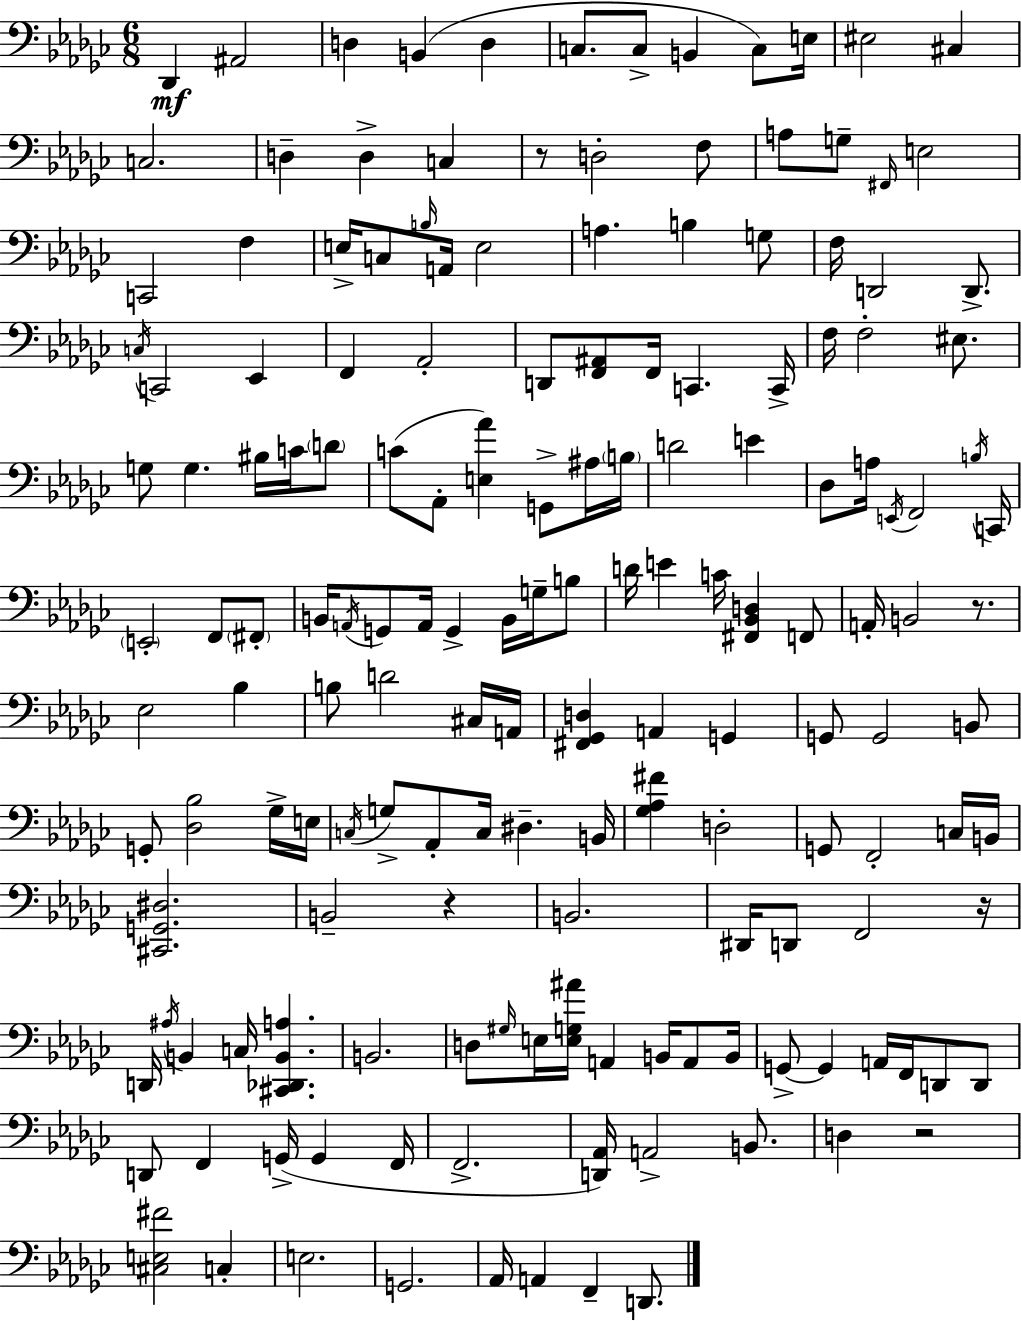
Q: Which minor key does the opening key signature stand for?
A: Eb minor